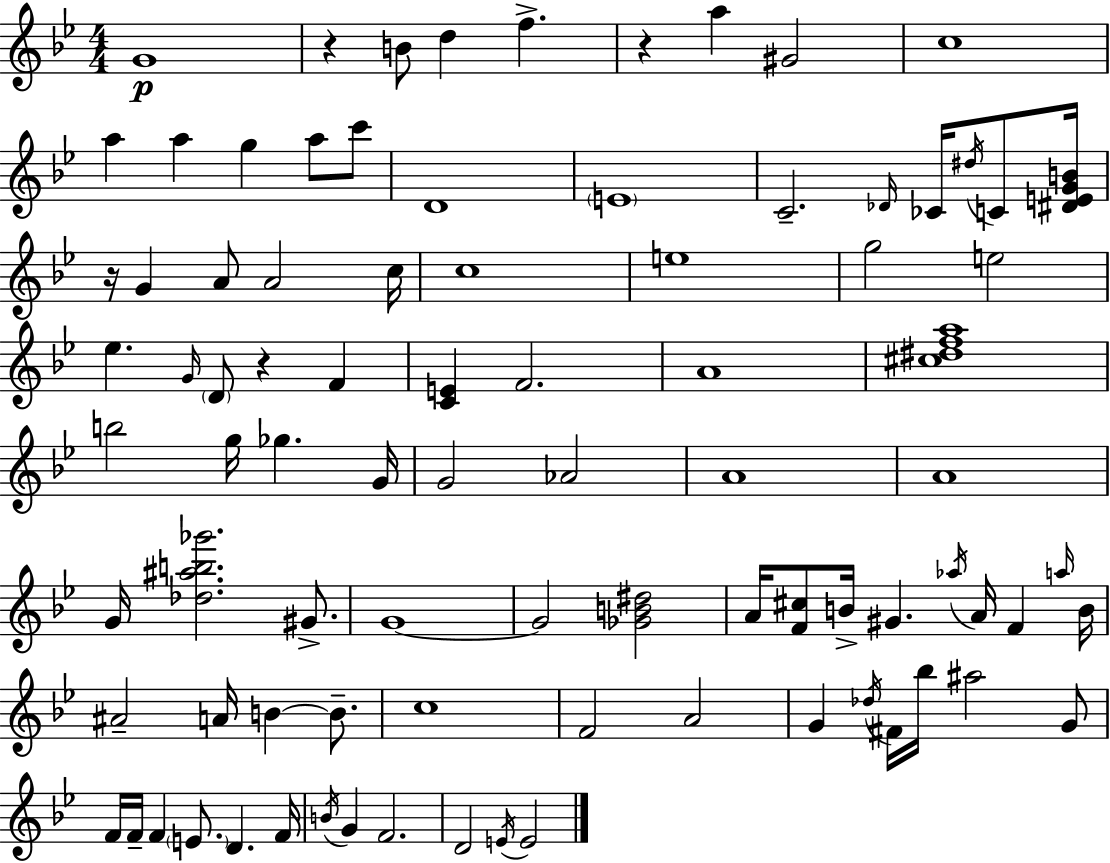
X:1
T:
M:4/4
L:1/8
K:Bb
!p!G8 | z2 =B d2 !accent!f3 | z2 a2 ^G4 | c8 |
a2 a2 g2 a c' | D8 | =E8 | !tenuto!C6 {_D/2} _C/2 {/^d/2} =C [^D=EG=B]/2 |
z/2 G2 A A4 c/2 | c8 | =e8 | g4 =e4 |
e3 {G/2} D z2 F2 | [C=E]2 F6 | A8 | [^c^dfa]8 |
=b4 g/2 _g3 =G/2 | G4 _A4 | A8 | A8 |
G/2 [_d^a=b_g']6 !accent!^G3/2 | G8- | G4 [_G=B^d]4 | A/2 [F^c] !accent!=B/2 ^G3 {/_a/2} =A/2 F2 {=a/2} =B/2 |
!tenuto!^A4 =A/2 =B2- !tenuto!=B3/2 | c8 | F4 A4 | G2 {/_d/2} ^F/2 b/2 ^a4 G |
F/2 !tenuto!F/2 F2 =E3/2 D3 F/2 | {/=B/2} G2 F6 | D4 {/=E/2} =E4 |]